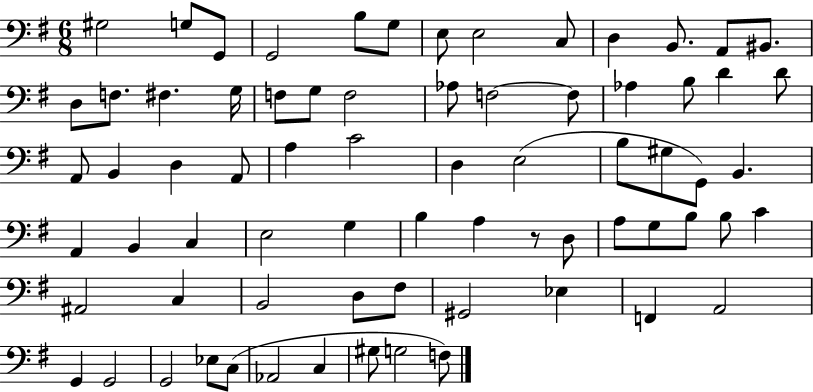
{
  \clef bass
  \numericTimeSignature
  \time 6/8
  \key g \major
  gis2 g8 g,8 | g,2 b8 g8 | e8 e2 c8 | d4 b,8. a,8 bis,8. | \break d8 f8. fis4. g16 | f8 g8 f2 | aes8 f2~ f8 | aes4 b8 d'4 d'8 | \break a,8 b,4 d4 a,8 | a4 c'2 | d4 e2( | b8 gis8 g,8) b,4. | \break a,4 b,4 c4 | e2 g4 | b4 a4 r8 d8 | a8 g8 b8 b8 c'4 | \break ais,2 c4 | b,2 d8 fis8 | gis,2 ees4 | f,4 a,2 | \break g,4 g,2 | g,2 ees8 c8( | aes,2 c4 | gis8 g2 f8) | \break \bar "|."
}